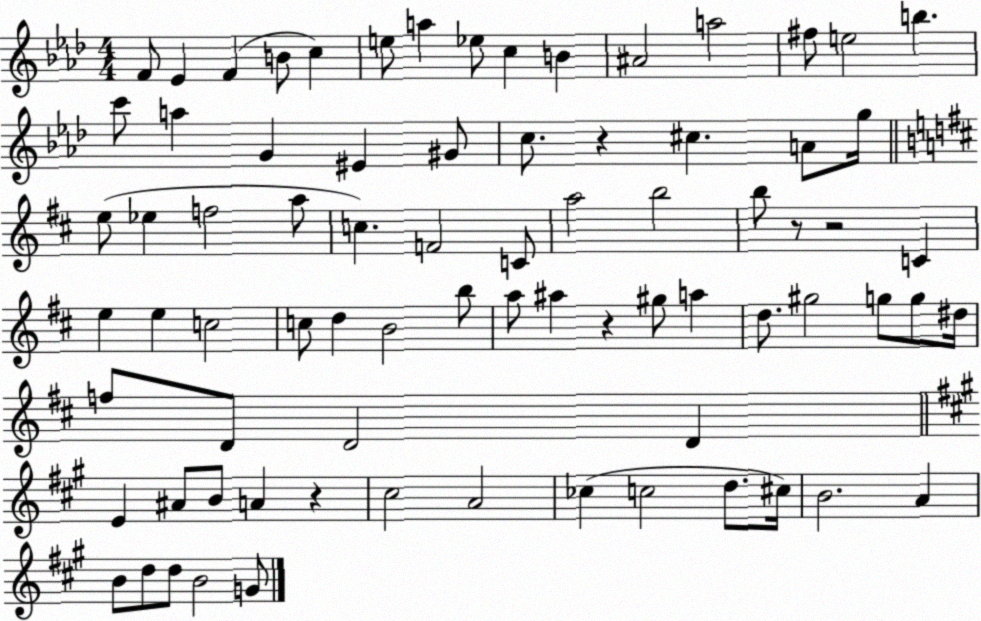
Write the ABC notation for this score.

X:1
T:
M:4/4
L:1/8
K:Ab
F E2 (F2 =B c2) | =e =a2 _e c2 =B2 | ^A4 =a4 | ^f =e4 =b3 |
c' =a2 G2 ^E2 ^G | c3/2 z2 ^c3 =A g/2 ||
K:D
(e _e2 =f4 a | =c3) =F4 =C | a4 b4 | b z z4 =C2 |
e2 e2 =c4 | =c d2 B4 b | a ^a2 z2 ^g =a2 | d3/2 ^g4 =g =g ^d/2 |
=f D D4 D2 ||
K:A
E2 ^A B =A2 z2 | c4 A4 | (_c2 =c4 d3/2 ^c/2) | B6 A2 |
B d d B4 =G |]